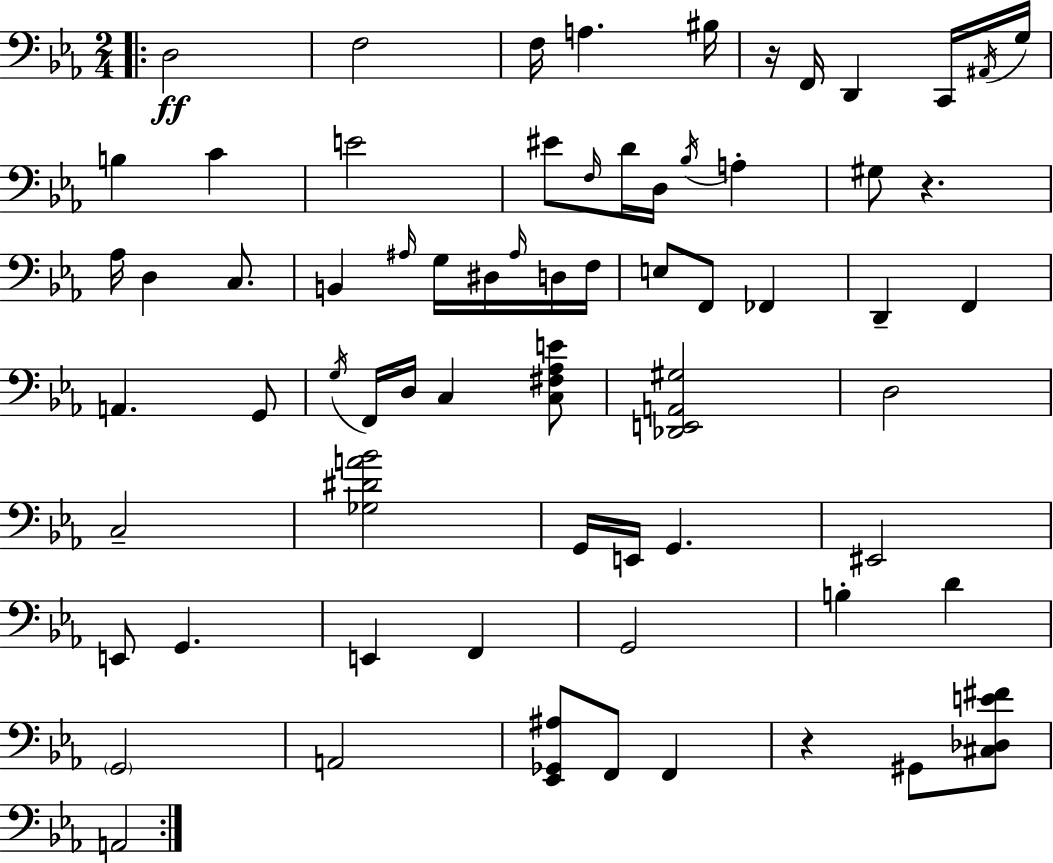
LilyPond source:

{
  \clef bass
  \numericTimeSignature
  \time 2/4
  \key c \minor
  \repeat volta 2 { \bar ".|:" d2\ff | f2 | f16 a4. bis16 | r16 f,16 d,4 c,16 \acciaccatura { ais,16 } g16 | \break b4 c'4 | e'2 | eis'8 \grace { f16 } d'16 d16 \acciaccatura { bes16 } a4-. | gis8 r4. | \break aes16 d4 c8. | b,4 \grace { ais16 } g16 dis16 \grace { ais16 } d16 f16 | e8 f,8 fes,4 | d,4-- f,4 | \break a,4. g,8 | \acciaccatura { g16 } f,16 d16 c4 <c fis aes e'>8 | <des, e, a, gis>2 | d2 | \break c2-- | <ges dis' a' bes'>2 | g,16 e,16 g,4. | eis,2 | \break e,8 g,4. | e,4 f,4 | g,2 | b4-. d'4 | \break \parenthesize g,2 | a,2 | <ees, ges, ais>8 f,8 f,4 | r4 gis,8 <cis des e' fis'>8 | \break a,2 | }
}